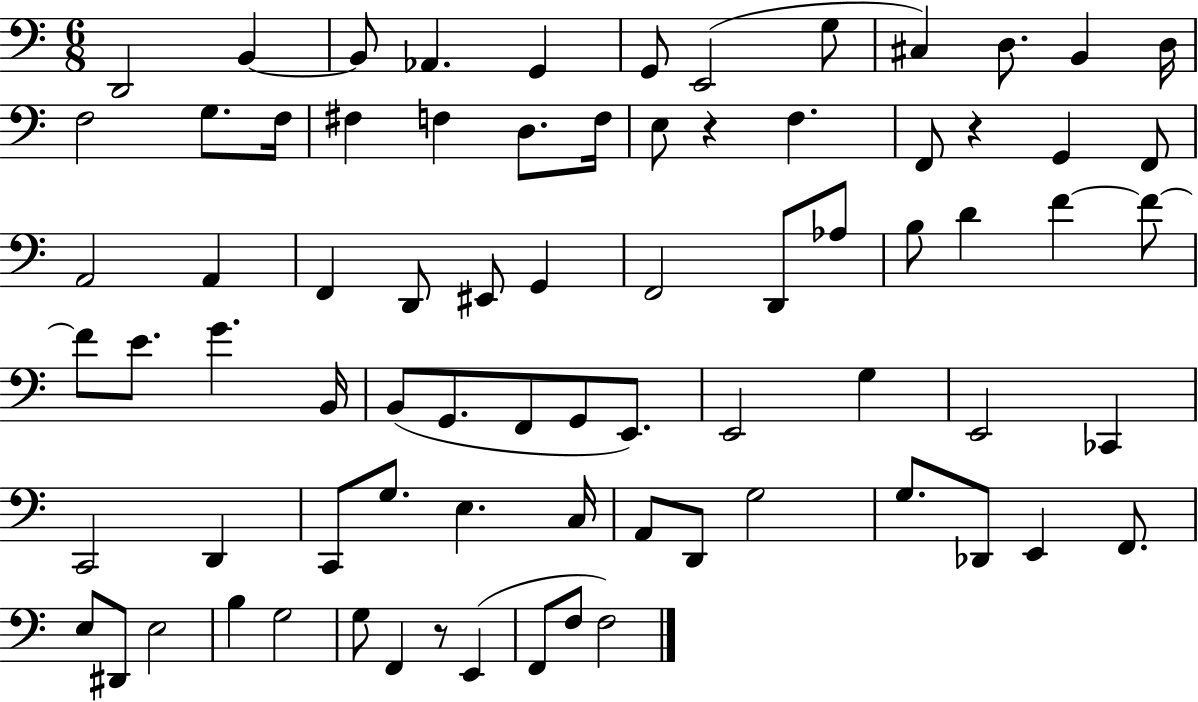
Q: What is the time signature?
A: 6/8